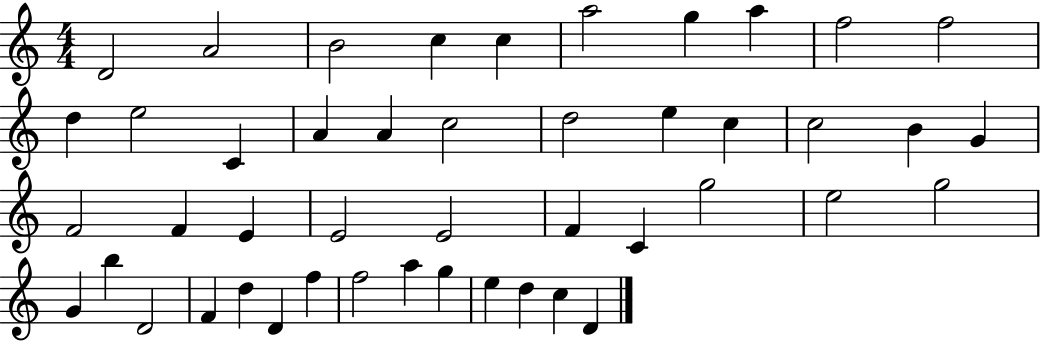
D4/h A4/h B4/h C5/q C5/q A5/h G5/q A5/q F5/h F5/h D5/q E5/h C4/q A4/q A4/q C5/h D5/h E5/q C5/q C5/h B4/q G4/q F4/h F4/q E4/q E4/h E4/h F4/q C4/q G5/h E5/h G5/h G4/q B5/q D4/h F4/q D5/q D4/q F5/q F5/h A5/q G5/q E5/q D5/q C5/q D4/q